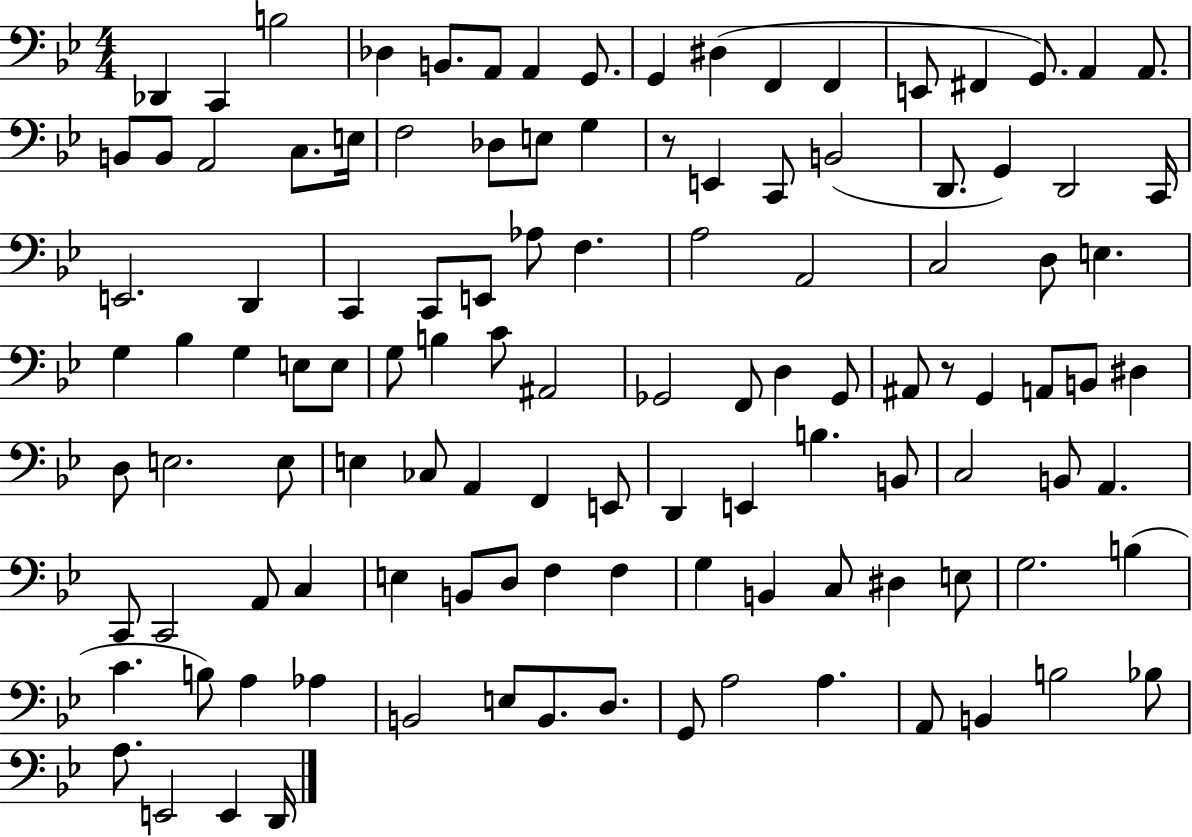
Db2/q C2/q B3/h Db3/q B2/e. A2/e A2/q G2/e. G2/q D#3/q F2/q F2/q E2/e F#2/q G2/e. A2/q A2/e. B2/e B2/e A2/h C3/e. E3/s F3/h Db3/e E3/e G3/q R/e E2/q C2/e B2/h D2/e. G2/q D2/h C2/s E2/h. D2/q C2/q C2/e E2/e Ab3/e F3/q. A3/h A2/h C3/h D3/e E3/q. G3/q Bb3/q G3/q E3/e E3/e G3/e B3/q C4/e A#2/h Gb2/h F2/e D3/q Gb2/e A#2/e R/e G2/q A2/e B2/e D#3/q D3/e E3/h. E3/e E3/q Cb3/e A2/q F2/q E2/e D2/q E2/q B3/q. B2/e C3/h B2/e A2/q. C2/e C2/h A2/e C3/q E3/q B2/e D3/e F3/q F3/q G3/q B2/q C3/e D#3/q E3/e G3/h. B3/q C4/q. B3/e A3/q Ab3/q B2/h E3/e B2/e. D3/e. G2/e A3/h A3/q. A2/e B2/q B3/h Bb3/e A3/e. E2/h E2/q D2/s